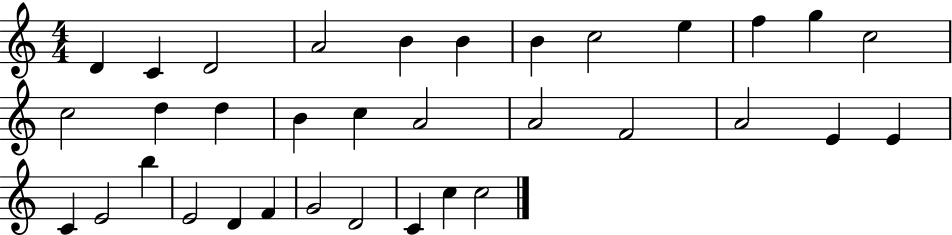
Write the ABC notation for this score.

X:1
T:
M:4/4
L:1/8
K:C
D2 C2 D4 | A4 B2 B2 | B2 c4 e2 | f2 g2 c4 |
c4 d2 d2 | B2 c2 A4 | A4 F4 | A4 E2 E2 |
C2 E4 b2 | E4 D2 F2 | G4 D4 | C2 c2 c4 |]